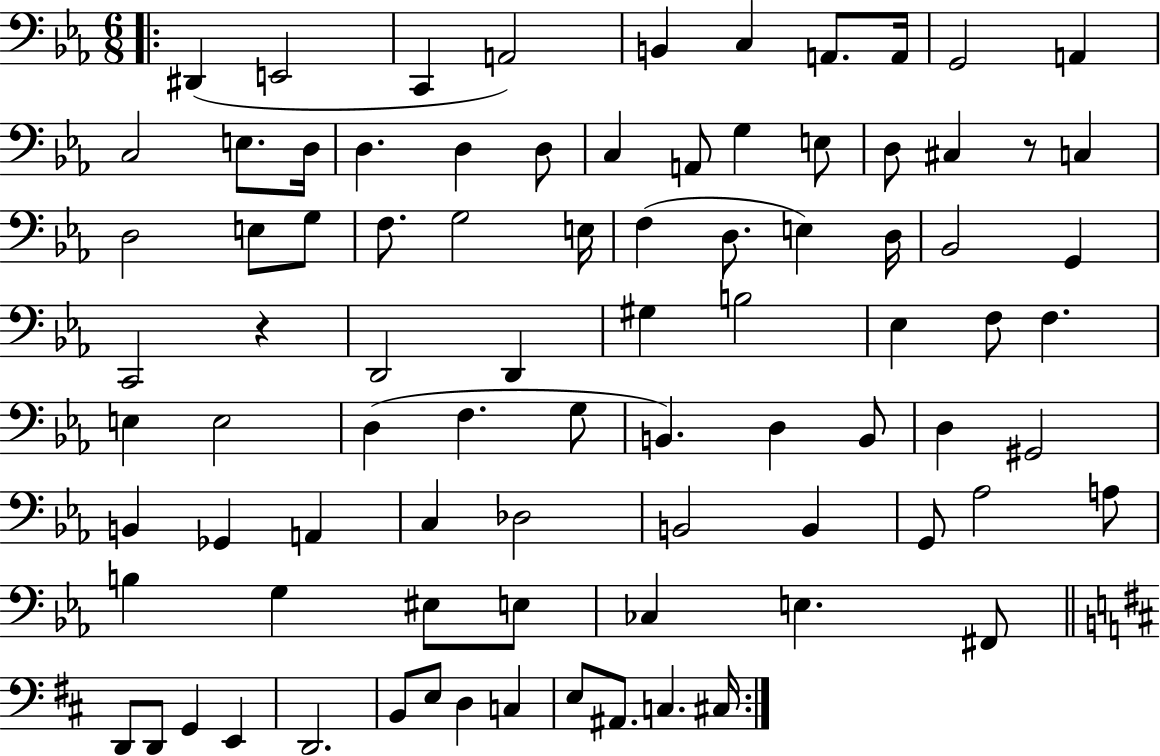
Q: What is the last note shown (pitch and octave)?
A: C#3